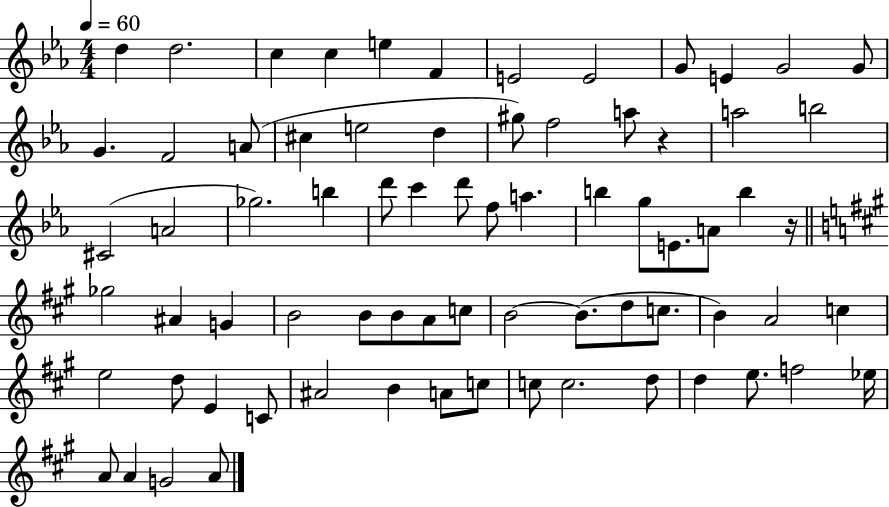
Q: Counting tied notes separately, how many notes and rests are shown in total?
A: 73